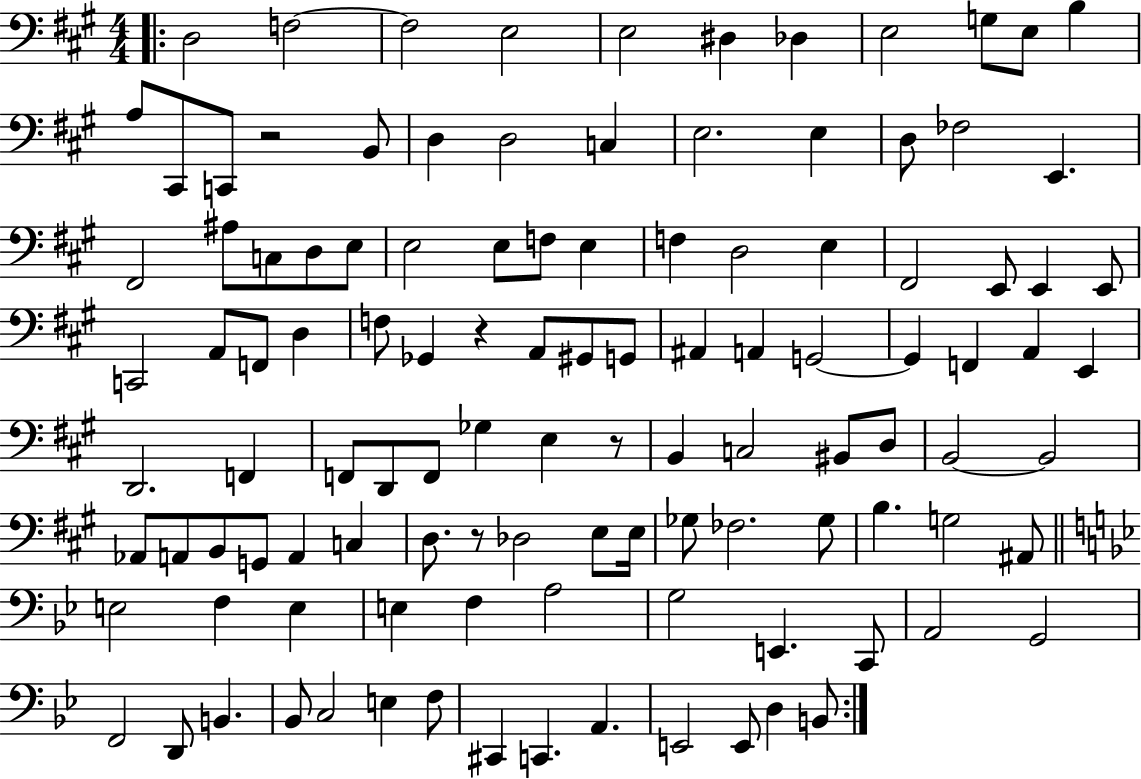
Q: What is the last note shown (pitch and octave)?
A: B2